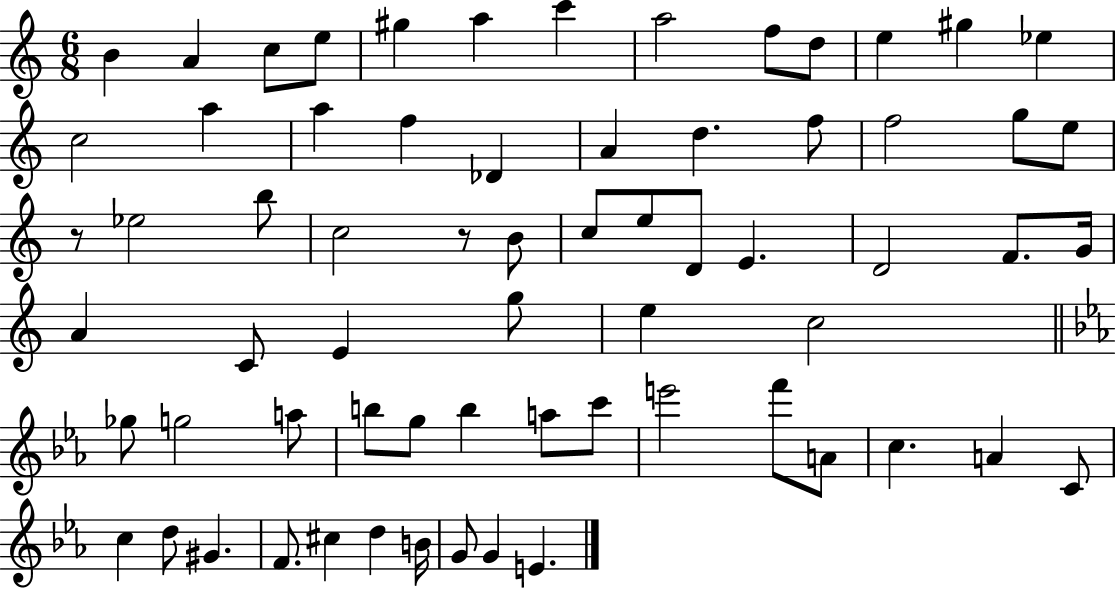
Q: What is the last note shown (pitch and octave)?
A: E4